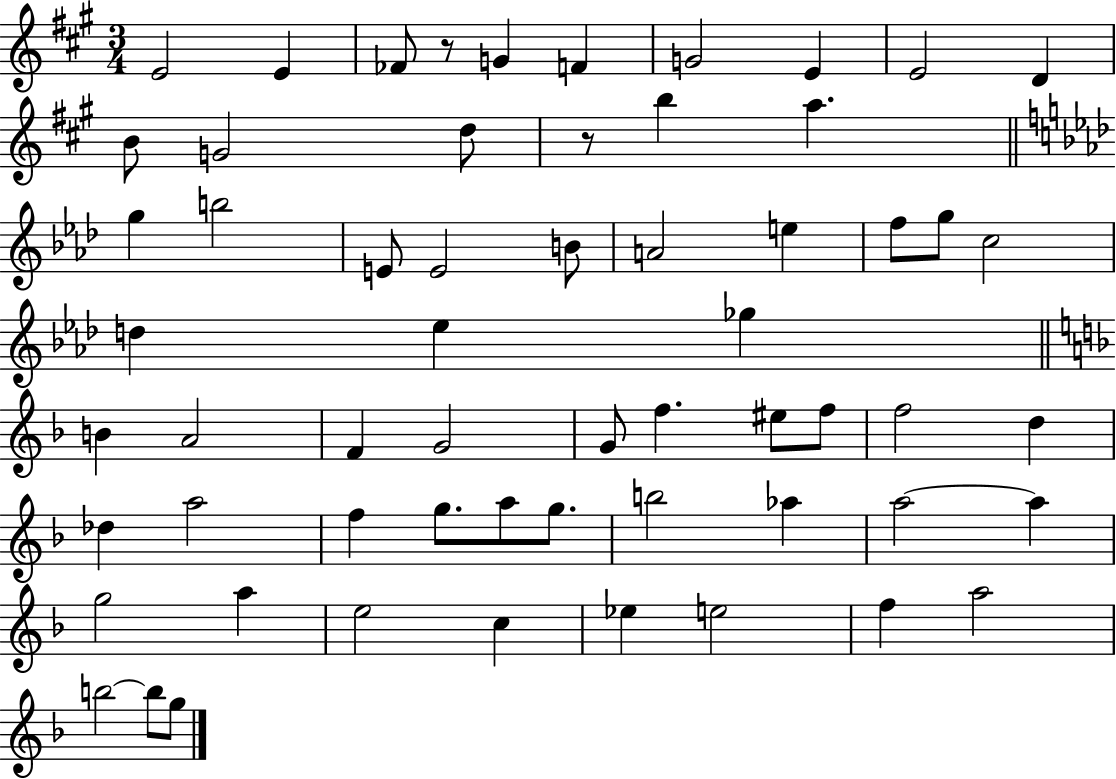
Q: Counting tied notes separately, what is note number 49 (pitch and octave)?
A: A5